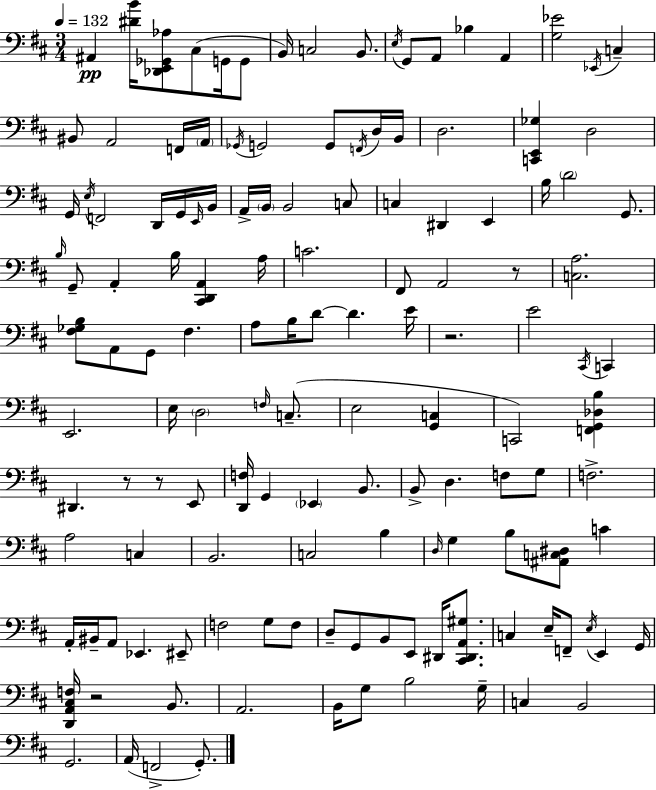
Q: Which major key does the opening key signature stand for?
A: D major